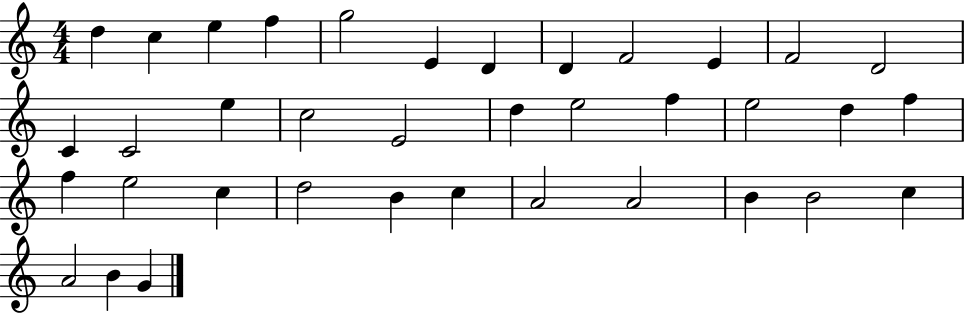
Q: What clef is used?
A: treble